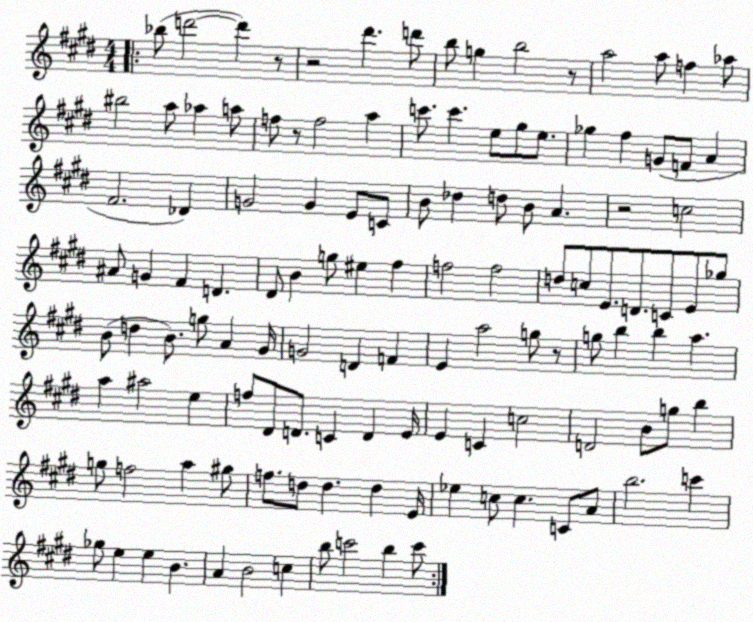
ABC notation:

X:1
T:
M:4/4
L:1/8
K:E
|: (_b =d'4- =d'2) z | z4 d'3 =d' | b =g2 b4 z | a4 a =f2 _a |
^b4 a _a2 =a | =f z =f4 a2 | =c'3/2 =c'3 e g e3/2 | _g2 f2 (=G =F A2 |
F6 _D2) | =G4 =G2 E =C | B _d2 =d B A3 | z4 =c4 |
^A =G2 F2 =D3 | D B2 =g ^e2 f2 | =f4 =f4 | =d =c E3/2 =D3/2 =C E _g |
(B =d2 B3/2) =g A2 ^G/2 | =G4 =D2 =F2 | E2 a4 =g z | =g b2 b2 a3 |
a2 ^a4 e2 | =f D =D3/2 =C2 =D2 E/2 | E2 =C2 =c4 | =D4 B =g b2 |
=g =f4 a2 ^g | =f3/2 =d =d3 =d2 E/2 | _e2 =c =c3 =C A | b6 =c'2 |
_g e2 e2 B3 | A2 B4 =c2 | b =c'4 b2 =c' :|